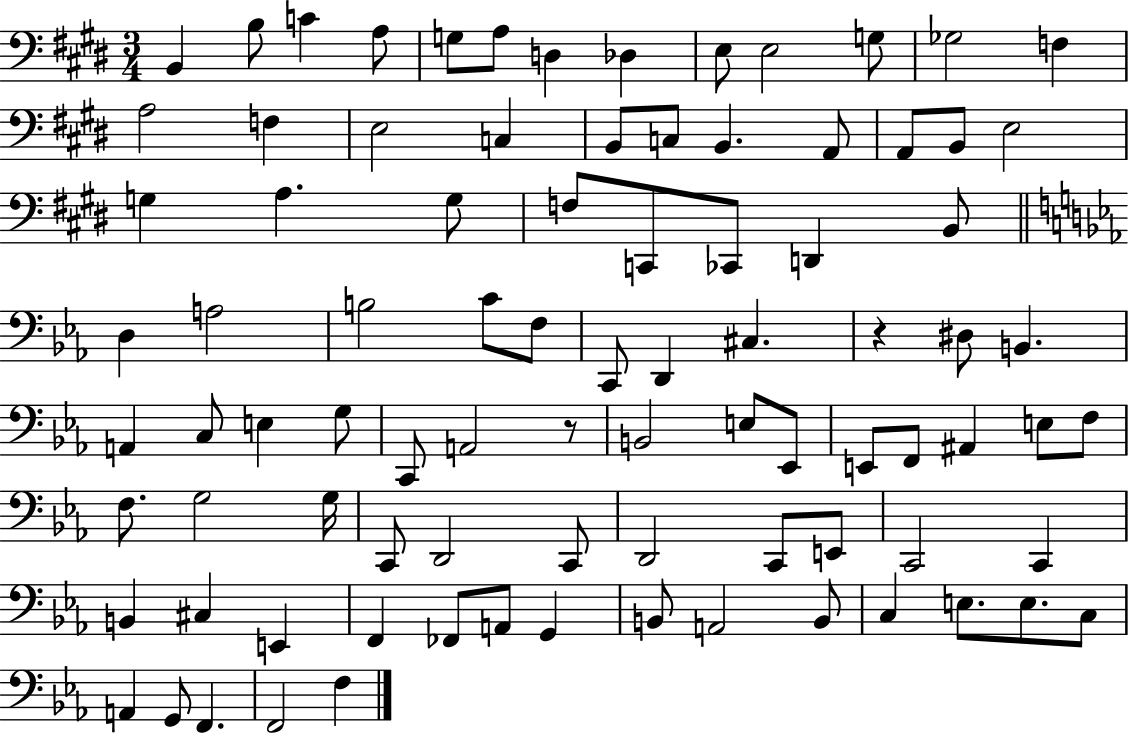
B2/q B3/e C4/q A3/e G3/e A3/e D3/q Db3/q E3/e E3/h G3/e Gb3/h F3/q A3/h F3/q E3/h C3/q B2/e C3/e B2/q. A2/e A2/e B2/e E3/h G3/q A3/q. G3/e F3/e C2/e Cb2/e D2/q B2/e D3/q A3/h B3/h C4/e F3/e C2/e D2/q C#3/q. R/q D#3/e B2/q. A2/q C3/e E3/q G3/e C2/e A2/h R/e B2/h E3/e Eb2/e E2/e F2/e A#2/q E3/e F3/e F3/e. G3/h G3/s C2/e D2/h C2/e D2/h C2/e E2/e C2/h C2/q B2/q C#3/q E2/q F2/q Fb2/e A2/e G2/q B2/e A2/h B2/e C3/q E3/e. E3/e. C3/e A2/q G2/e F2/q. F2/h F3/q